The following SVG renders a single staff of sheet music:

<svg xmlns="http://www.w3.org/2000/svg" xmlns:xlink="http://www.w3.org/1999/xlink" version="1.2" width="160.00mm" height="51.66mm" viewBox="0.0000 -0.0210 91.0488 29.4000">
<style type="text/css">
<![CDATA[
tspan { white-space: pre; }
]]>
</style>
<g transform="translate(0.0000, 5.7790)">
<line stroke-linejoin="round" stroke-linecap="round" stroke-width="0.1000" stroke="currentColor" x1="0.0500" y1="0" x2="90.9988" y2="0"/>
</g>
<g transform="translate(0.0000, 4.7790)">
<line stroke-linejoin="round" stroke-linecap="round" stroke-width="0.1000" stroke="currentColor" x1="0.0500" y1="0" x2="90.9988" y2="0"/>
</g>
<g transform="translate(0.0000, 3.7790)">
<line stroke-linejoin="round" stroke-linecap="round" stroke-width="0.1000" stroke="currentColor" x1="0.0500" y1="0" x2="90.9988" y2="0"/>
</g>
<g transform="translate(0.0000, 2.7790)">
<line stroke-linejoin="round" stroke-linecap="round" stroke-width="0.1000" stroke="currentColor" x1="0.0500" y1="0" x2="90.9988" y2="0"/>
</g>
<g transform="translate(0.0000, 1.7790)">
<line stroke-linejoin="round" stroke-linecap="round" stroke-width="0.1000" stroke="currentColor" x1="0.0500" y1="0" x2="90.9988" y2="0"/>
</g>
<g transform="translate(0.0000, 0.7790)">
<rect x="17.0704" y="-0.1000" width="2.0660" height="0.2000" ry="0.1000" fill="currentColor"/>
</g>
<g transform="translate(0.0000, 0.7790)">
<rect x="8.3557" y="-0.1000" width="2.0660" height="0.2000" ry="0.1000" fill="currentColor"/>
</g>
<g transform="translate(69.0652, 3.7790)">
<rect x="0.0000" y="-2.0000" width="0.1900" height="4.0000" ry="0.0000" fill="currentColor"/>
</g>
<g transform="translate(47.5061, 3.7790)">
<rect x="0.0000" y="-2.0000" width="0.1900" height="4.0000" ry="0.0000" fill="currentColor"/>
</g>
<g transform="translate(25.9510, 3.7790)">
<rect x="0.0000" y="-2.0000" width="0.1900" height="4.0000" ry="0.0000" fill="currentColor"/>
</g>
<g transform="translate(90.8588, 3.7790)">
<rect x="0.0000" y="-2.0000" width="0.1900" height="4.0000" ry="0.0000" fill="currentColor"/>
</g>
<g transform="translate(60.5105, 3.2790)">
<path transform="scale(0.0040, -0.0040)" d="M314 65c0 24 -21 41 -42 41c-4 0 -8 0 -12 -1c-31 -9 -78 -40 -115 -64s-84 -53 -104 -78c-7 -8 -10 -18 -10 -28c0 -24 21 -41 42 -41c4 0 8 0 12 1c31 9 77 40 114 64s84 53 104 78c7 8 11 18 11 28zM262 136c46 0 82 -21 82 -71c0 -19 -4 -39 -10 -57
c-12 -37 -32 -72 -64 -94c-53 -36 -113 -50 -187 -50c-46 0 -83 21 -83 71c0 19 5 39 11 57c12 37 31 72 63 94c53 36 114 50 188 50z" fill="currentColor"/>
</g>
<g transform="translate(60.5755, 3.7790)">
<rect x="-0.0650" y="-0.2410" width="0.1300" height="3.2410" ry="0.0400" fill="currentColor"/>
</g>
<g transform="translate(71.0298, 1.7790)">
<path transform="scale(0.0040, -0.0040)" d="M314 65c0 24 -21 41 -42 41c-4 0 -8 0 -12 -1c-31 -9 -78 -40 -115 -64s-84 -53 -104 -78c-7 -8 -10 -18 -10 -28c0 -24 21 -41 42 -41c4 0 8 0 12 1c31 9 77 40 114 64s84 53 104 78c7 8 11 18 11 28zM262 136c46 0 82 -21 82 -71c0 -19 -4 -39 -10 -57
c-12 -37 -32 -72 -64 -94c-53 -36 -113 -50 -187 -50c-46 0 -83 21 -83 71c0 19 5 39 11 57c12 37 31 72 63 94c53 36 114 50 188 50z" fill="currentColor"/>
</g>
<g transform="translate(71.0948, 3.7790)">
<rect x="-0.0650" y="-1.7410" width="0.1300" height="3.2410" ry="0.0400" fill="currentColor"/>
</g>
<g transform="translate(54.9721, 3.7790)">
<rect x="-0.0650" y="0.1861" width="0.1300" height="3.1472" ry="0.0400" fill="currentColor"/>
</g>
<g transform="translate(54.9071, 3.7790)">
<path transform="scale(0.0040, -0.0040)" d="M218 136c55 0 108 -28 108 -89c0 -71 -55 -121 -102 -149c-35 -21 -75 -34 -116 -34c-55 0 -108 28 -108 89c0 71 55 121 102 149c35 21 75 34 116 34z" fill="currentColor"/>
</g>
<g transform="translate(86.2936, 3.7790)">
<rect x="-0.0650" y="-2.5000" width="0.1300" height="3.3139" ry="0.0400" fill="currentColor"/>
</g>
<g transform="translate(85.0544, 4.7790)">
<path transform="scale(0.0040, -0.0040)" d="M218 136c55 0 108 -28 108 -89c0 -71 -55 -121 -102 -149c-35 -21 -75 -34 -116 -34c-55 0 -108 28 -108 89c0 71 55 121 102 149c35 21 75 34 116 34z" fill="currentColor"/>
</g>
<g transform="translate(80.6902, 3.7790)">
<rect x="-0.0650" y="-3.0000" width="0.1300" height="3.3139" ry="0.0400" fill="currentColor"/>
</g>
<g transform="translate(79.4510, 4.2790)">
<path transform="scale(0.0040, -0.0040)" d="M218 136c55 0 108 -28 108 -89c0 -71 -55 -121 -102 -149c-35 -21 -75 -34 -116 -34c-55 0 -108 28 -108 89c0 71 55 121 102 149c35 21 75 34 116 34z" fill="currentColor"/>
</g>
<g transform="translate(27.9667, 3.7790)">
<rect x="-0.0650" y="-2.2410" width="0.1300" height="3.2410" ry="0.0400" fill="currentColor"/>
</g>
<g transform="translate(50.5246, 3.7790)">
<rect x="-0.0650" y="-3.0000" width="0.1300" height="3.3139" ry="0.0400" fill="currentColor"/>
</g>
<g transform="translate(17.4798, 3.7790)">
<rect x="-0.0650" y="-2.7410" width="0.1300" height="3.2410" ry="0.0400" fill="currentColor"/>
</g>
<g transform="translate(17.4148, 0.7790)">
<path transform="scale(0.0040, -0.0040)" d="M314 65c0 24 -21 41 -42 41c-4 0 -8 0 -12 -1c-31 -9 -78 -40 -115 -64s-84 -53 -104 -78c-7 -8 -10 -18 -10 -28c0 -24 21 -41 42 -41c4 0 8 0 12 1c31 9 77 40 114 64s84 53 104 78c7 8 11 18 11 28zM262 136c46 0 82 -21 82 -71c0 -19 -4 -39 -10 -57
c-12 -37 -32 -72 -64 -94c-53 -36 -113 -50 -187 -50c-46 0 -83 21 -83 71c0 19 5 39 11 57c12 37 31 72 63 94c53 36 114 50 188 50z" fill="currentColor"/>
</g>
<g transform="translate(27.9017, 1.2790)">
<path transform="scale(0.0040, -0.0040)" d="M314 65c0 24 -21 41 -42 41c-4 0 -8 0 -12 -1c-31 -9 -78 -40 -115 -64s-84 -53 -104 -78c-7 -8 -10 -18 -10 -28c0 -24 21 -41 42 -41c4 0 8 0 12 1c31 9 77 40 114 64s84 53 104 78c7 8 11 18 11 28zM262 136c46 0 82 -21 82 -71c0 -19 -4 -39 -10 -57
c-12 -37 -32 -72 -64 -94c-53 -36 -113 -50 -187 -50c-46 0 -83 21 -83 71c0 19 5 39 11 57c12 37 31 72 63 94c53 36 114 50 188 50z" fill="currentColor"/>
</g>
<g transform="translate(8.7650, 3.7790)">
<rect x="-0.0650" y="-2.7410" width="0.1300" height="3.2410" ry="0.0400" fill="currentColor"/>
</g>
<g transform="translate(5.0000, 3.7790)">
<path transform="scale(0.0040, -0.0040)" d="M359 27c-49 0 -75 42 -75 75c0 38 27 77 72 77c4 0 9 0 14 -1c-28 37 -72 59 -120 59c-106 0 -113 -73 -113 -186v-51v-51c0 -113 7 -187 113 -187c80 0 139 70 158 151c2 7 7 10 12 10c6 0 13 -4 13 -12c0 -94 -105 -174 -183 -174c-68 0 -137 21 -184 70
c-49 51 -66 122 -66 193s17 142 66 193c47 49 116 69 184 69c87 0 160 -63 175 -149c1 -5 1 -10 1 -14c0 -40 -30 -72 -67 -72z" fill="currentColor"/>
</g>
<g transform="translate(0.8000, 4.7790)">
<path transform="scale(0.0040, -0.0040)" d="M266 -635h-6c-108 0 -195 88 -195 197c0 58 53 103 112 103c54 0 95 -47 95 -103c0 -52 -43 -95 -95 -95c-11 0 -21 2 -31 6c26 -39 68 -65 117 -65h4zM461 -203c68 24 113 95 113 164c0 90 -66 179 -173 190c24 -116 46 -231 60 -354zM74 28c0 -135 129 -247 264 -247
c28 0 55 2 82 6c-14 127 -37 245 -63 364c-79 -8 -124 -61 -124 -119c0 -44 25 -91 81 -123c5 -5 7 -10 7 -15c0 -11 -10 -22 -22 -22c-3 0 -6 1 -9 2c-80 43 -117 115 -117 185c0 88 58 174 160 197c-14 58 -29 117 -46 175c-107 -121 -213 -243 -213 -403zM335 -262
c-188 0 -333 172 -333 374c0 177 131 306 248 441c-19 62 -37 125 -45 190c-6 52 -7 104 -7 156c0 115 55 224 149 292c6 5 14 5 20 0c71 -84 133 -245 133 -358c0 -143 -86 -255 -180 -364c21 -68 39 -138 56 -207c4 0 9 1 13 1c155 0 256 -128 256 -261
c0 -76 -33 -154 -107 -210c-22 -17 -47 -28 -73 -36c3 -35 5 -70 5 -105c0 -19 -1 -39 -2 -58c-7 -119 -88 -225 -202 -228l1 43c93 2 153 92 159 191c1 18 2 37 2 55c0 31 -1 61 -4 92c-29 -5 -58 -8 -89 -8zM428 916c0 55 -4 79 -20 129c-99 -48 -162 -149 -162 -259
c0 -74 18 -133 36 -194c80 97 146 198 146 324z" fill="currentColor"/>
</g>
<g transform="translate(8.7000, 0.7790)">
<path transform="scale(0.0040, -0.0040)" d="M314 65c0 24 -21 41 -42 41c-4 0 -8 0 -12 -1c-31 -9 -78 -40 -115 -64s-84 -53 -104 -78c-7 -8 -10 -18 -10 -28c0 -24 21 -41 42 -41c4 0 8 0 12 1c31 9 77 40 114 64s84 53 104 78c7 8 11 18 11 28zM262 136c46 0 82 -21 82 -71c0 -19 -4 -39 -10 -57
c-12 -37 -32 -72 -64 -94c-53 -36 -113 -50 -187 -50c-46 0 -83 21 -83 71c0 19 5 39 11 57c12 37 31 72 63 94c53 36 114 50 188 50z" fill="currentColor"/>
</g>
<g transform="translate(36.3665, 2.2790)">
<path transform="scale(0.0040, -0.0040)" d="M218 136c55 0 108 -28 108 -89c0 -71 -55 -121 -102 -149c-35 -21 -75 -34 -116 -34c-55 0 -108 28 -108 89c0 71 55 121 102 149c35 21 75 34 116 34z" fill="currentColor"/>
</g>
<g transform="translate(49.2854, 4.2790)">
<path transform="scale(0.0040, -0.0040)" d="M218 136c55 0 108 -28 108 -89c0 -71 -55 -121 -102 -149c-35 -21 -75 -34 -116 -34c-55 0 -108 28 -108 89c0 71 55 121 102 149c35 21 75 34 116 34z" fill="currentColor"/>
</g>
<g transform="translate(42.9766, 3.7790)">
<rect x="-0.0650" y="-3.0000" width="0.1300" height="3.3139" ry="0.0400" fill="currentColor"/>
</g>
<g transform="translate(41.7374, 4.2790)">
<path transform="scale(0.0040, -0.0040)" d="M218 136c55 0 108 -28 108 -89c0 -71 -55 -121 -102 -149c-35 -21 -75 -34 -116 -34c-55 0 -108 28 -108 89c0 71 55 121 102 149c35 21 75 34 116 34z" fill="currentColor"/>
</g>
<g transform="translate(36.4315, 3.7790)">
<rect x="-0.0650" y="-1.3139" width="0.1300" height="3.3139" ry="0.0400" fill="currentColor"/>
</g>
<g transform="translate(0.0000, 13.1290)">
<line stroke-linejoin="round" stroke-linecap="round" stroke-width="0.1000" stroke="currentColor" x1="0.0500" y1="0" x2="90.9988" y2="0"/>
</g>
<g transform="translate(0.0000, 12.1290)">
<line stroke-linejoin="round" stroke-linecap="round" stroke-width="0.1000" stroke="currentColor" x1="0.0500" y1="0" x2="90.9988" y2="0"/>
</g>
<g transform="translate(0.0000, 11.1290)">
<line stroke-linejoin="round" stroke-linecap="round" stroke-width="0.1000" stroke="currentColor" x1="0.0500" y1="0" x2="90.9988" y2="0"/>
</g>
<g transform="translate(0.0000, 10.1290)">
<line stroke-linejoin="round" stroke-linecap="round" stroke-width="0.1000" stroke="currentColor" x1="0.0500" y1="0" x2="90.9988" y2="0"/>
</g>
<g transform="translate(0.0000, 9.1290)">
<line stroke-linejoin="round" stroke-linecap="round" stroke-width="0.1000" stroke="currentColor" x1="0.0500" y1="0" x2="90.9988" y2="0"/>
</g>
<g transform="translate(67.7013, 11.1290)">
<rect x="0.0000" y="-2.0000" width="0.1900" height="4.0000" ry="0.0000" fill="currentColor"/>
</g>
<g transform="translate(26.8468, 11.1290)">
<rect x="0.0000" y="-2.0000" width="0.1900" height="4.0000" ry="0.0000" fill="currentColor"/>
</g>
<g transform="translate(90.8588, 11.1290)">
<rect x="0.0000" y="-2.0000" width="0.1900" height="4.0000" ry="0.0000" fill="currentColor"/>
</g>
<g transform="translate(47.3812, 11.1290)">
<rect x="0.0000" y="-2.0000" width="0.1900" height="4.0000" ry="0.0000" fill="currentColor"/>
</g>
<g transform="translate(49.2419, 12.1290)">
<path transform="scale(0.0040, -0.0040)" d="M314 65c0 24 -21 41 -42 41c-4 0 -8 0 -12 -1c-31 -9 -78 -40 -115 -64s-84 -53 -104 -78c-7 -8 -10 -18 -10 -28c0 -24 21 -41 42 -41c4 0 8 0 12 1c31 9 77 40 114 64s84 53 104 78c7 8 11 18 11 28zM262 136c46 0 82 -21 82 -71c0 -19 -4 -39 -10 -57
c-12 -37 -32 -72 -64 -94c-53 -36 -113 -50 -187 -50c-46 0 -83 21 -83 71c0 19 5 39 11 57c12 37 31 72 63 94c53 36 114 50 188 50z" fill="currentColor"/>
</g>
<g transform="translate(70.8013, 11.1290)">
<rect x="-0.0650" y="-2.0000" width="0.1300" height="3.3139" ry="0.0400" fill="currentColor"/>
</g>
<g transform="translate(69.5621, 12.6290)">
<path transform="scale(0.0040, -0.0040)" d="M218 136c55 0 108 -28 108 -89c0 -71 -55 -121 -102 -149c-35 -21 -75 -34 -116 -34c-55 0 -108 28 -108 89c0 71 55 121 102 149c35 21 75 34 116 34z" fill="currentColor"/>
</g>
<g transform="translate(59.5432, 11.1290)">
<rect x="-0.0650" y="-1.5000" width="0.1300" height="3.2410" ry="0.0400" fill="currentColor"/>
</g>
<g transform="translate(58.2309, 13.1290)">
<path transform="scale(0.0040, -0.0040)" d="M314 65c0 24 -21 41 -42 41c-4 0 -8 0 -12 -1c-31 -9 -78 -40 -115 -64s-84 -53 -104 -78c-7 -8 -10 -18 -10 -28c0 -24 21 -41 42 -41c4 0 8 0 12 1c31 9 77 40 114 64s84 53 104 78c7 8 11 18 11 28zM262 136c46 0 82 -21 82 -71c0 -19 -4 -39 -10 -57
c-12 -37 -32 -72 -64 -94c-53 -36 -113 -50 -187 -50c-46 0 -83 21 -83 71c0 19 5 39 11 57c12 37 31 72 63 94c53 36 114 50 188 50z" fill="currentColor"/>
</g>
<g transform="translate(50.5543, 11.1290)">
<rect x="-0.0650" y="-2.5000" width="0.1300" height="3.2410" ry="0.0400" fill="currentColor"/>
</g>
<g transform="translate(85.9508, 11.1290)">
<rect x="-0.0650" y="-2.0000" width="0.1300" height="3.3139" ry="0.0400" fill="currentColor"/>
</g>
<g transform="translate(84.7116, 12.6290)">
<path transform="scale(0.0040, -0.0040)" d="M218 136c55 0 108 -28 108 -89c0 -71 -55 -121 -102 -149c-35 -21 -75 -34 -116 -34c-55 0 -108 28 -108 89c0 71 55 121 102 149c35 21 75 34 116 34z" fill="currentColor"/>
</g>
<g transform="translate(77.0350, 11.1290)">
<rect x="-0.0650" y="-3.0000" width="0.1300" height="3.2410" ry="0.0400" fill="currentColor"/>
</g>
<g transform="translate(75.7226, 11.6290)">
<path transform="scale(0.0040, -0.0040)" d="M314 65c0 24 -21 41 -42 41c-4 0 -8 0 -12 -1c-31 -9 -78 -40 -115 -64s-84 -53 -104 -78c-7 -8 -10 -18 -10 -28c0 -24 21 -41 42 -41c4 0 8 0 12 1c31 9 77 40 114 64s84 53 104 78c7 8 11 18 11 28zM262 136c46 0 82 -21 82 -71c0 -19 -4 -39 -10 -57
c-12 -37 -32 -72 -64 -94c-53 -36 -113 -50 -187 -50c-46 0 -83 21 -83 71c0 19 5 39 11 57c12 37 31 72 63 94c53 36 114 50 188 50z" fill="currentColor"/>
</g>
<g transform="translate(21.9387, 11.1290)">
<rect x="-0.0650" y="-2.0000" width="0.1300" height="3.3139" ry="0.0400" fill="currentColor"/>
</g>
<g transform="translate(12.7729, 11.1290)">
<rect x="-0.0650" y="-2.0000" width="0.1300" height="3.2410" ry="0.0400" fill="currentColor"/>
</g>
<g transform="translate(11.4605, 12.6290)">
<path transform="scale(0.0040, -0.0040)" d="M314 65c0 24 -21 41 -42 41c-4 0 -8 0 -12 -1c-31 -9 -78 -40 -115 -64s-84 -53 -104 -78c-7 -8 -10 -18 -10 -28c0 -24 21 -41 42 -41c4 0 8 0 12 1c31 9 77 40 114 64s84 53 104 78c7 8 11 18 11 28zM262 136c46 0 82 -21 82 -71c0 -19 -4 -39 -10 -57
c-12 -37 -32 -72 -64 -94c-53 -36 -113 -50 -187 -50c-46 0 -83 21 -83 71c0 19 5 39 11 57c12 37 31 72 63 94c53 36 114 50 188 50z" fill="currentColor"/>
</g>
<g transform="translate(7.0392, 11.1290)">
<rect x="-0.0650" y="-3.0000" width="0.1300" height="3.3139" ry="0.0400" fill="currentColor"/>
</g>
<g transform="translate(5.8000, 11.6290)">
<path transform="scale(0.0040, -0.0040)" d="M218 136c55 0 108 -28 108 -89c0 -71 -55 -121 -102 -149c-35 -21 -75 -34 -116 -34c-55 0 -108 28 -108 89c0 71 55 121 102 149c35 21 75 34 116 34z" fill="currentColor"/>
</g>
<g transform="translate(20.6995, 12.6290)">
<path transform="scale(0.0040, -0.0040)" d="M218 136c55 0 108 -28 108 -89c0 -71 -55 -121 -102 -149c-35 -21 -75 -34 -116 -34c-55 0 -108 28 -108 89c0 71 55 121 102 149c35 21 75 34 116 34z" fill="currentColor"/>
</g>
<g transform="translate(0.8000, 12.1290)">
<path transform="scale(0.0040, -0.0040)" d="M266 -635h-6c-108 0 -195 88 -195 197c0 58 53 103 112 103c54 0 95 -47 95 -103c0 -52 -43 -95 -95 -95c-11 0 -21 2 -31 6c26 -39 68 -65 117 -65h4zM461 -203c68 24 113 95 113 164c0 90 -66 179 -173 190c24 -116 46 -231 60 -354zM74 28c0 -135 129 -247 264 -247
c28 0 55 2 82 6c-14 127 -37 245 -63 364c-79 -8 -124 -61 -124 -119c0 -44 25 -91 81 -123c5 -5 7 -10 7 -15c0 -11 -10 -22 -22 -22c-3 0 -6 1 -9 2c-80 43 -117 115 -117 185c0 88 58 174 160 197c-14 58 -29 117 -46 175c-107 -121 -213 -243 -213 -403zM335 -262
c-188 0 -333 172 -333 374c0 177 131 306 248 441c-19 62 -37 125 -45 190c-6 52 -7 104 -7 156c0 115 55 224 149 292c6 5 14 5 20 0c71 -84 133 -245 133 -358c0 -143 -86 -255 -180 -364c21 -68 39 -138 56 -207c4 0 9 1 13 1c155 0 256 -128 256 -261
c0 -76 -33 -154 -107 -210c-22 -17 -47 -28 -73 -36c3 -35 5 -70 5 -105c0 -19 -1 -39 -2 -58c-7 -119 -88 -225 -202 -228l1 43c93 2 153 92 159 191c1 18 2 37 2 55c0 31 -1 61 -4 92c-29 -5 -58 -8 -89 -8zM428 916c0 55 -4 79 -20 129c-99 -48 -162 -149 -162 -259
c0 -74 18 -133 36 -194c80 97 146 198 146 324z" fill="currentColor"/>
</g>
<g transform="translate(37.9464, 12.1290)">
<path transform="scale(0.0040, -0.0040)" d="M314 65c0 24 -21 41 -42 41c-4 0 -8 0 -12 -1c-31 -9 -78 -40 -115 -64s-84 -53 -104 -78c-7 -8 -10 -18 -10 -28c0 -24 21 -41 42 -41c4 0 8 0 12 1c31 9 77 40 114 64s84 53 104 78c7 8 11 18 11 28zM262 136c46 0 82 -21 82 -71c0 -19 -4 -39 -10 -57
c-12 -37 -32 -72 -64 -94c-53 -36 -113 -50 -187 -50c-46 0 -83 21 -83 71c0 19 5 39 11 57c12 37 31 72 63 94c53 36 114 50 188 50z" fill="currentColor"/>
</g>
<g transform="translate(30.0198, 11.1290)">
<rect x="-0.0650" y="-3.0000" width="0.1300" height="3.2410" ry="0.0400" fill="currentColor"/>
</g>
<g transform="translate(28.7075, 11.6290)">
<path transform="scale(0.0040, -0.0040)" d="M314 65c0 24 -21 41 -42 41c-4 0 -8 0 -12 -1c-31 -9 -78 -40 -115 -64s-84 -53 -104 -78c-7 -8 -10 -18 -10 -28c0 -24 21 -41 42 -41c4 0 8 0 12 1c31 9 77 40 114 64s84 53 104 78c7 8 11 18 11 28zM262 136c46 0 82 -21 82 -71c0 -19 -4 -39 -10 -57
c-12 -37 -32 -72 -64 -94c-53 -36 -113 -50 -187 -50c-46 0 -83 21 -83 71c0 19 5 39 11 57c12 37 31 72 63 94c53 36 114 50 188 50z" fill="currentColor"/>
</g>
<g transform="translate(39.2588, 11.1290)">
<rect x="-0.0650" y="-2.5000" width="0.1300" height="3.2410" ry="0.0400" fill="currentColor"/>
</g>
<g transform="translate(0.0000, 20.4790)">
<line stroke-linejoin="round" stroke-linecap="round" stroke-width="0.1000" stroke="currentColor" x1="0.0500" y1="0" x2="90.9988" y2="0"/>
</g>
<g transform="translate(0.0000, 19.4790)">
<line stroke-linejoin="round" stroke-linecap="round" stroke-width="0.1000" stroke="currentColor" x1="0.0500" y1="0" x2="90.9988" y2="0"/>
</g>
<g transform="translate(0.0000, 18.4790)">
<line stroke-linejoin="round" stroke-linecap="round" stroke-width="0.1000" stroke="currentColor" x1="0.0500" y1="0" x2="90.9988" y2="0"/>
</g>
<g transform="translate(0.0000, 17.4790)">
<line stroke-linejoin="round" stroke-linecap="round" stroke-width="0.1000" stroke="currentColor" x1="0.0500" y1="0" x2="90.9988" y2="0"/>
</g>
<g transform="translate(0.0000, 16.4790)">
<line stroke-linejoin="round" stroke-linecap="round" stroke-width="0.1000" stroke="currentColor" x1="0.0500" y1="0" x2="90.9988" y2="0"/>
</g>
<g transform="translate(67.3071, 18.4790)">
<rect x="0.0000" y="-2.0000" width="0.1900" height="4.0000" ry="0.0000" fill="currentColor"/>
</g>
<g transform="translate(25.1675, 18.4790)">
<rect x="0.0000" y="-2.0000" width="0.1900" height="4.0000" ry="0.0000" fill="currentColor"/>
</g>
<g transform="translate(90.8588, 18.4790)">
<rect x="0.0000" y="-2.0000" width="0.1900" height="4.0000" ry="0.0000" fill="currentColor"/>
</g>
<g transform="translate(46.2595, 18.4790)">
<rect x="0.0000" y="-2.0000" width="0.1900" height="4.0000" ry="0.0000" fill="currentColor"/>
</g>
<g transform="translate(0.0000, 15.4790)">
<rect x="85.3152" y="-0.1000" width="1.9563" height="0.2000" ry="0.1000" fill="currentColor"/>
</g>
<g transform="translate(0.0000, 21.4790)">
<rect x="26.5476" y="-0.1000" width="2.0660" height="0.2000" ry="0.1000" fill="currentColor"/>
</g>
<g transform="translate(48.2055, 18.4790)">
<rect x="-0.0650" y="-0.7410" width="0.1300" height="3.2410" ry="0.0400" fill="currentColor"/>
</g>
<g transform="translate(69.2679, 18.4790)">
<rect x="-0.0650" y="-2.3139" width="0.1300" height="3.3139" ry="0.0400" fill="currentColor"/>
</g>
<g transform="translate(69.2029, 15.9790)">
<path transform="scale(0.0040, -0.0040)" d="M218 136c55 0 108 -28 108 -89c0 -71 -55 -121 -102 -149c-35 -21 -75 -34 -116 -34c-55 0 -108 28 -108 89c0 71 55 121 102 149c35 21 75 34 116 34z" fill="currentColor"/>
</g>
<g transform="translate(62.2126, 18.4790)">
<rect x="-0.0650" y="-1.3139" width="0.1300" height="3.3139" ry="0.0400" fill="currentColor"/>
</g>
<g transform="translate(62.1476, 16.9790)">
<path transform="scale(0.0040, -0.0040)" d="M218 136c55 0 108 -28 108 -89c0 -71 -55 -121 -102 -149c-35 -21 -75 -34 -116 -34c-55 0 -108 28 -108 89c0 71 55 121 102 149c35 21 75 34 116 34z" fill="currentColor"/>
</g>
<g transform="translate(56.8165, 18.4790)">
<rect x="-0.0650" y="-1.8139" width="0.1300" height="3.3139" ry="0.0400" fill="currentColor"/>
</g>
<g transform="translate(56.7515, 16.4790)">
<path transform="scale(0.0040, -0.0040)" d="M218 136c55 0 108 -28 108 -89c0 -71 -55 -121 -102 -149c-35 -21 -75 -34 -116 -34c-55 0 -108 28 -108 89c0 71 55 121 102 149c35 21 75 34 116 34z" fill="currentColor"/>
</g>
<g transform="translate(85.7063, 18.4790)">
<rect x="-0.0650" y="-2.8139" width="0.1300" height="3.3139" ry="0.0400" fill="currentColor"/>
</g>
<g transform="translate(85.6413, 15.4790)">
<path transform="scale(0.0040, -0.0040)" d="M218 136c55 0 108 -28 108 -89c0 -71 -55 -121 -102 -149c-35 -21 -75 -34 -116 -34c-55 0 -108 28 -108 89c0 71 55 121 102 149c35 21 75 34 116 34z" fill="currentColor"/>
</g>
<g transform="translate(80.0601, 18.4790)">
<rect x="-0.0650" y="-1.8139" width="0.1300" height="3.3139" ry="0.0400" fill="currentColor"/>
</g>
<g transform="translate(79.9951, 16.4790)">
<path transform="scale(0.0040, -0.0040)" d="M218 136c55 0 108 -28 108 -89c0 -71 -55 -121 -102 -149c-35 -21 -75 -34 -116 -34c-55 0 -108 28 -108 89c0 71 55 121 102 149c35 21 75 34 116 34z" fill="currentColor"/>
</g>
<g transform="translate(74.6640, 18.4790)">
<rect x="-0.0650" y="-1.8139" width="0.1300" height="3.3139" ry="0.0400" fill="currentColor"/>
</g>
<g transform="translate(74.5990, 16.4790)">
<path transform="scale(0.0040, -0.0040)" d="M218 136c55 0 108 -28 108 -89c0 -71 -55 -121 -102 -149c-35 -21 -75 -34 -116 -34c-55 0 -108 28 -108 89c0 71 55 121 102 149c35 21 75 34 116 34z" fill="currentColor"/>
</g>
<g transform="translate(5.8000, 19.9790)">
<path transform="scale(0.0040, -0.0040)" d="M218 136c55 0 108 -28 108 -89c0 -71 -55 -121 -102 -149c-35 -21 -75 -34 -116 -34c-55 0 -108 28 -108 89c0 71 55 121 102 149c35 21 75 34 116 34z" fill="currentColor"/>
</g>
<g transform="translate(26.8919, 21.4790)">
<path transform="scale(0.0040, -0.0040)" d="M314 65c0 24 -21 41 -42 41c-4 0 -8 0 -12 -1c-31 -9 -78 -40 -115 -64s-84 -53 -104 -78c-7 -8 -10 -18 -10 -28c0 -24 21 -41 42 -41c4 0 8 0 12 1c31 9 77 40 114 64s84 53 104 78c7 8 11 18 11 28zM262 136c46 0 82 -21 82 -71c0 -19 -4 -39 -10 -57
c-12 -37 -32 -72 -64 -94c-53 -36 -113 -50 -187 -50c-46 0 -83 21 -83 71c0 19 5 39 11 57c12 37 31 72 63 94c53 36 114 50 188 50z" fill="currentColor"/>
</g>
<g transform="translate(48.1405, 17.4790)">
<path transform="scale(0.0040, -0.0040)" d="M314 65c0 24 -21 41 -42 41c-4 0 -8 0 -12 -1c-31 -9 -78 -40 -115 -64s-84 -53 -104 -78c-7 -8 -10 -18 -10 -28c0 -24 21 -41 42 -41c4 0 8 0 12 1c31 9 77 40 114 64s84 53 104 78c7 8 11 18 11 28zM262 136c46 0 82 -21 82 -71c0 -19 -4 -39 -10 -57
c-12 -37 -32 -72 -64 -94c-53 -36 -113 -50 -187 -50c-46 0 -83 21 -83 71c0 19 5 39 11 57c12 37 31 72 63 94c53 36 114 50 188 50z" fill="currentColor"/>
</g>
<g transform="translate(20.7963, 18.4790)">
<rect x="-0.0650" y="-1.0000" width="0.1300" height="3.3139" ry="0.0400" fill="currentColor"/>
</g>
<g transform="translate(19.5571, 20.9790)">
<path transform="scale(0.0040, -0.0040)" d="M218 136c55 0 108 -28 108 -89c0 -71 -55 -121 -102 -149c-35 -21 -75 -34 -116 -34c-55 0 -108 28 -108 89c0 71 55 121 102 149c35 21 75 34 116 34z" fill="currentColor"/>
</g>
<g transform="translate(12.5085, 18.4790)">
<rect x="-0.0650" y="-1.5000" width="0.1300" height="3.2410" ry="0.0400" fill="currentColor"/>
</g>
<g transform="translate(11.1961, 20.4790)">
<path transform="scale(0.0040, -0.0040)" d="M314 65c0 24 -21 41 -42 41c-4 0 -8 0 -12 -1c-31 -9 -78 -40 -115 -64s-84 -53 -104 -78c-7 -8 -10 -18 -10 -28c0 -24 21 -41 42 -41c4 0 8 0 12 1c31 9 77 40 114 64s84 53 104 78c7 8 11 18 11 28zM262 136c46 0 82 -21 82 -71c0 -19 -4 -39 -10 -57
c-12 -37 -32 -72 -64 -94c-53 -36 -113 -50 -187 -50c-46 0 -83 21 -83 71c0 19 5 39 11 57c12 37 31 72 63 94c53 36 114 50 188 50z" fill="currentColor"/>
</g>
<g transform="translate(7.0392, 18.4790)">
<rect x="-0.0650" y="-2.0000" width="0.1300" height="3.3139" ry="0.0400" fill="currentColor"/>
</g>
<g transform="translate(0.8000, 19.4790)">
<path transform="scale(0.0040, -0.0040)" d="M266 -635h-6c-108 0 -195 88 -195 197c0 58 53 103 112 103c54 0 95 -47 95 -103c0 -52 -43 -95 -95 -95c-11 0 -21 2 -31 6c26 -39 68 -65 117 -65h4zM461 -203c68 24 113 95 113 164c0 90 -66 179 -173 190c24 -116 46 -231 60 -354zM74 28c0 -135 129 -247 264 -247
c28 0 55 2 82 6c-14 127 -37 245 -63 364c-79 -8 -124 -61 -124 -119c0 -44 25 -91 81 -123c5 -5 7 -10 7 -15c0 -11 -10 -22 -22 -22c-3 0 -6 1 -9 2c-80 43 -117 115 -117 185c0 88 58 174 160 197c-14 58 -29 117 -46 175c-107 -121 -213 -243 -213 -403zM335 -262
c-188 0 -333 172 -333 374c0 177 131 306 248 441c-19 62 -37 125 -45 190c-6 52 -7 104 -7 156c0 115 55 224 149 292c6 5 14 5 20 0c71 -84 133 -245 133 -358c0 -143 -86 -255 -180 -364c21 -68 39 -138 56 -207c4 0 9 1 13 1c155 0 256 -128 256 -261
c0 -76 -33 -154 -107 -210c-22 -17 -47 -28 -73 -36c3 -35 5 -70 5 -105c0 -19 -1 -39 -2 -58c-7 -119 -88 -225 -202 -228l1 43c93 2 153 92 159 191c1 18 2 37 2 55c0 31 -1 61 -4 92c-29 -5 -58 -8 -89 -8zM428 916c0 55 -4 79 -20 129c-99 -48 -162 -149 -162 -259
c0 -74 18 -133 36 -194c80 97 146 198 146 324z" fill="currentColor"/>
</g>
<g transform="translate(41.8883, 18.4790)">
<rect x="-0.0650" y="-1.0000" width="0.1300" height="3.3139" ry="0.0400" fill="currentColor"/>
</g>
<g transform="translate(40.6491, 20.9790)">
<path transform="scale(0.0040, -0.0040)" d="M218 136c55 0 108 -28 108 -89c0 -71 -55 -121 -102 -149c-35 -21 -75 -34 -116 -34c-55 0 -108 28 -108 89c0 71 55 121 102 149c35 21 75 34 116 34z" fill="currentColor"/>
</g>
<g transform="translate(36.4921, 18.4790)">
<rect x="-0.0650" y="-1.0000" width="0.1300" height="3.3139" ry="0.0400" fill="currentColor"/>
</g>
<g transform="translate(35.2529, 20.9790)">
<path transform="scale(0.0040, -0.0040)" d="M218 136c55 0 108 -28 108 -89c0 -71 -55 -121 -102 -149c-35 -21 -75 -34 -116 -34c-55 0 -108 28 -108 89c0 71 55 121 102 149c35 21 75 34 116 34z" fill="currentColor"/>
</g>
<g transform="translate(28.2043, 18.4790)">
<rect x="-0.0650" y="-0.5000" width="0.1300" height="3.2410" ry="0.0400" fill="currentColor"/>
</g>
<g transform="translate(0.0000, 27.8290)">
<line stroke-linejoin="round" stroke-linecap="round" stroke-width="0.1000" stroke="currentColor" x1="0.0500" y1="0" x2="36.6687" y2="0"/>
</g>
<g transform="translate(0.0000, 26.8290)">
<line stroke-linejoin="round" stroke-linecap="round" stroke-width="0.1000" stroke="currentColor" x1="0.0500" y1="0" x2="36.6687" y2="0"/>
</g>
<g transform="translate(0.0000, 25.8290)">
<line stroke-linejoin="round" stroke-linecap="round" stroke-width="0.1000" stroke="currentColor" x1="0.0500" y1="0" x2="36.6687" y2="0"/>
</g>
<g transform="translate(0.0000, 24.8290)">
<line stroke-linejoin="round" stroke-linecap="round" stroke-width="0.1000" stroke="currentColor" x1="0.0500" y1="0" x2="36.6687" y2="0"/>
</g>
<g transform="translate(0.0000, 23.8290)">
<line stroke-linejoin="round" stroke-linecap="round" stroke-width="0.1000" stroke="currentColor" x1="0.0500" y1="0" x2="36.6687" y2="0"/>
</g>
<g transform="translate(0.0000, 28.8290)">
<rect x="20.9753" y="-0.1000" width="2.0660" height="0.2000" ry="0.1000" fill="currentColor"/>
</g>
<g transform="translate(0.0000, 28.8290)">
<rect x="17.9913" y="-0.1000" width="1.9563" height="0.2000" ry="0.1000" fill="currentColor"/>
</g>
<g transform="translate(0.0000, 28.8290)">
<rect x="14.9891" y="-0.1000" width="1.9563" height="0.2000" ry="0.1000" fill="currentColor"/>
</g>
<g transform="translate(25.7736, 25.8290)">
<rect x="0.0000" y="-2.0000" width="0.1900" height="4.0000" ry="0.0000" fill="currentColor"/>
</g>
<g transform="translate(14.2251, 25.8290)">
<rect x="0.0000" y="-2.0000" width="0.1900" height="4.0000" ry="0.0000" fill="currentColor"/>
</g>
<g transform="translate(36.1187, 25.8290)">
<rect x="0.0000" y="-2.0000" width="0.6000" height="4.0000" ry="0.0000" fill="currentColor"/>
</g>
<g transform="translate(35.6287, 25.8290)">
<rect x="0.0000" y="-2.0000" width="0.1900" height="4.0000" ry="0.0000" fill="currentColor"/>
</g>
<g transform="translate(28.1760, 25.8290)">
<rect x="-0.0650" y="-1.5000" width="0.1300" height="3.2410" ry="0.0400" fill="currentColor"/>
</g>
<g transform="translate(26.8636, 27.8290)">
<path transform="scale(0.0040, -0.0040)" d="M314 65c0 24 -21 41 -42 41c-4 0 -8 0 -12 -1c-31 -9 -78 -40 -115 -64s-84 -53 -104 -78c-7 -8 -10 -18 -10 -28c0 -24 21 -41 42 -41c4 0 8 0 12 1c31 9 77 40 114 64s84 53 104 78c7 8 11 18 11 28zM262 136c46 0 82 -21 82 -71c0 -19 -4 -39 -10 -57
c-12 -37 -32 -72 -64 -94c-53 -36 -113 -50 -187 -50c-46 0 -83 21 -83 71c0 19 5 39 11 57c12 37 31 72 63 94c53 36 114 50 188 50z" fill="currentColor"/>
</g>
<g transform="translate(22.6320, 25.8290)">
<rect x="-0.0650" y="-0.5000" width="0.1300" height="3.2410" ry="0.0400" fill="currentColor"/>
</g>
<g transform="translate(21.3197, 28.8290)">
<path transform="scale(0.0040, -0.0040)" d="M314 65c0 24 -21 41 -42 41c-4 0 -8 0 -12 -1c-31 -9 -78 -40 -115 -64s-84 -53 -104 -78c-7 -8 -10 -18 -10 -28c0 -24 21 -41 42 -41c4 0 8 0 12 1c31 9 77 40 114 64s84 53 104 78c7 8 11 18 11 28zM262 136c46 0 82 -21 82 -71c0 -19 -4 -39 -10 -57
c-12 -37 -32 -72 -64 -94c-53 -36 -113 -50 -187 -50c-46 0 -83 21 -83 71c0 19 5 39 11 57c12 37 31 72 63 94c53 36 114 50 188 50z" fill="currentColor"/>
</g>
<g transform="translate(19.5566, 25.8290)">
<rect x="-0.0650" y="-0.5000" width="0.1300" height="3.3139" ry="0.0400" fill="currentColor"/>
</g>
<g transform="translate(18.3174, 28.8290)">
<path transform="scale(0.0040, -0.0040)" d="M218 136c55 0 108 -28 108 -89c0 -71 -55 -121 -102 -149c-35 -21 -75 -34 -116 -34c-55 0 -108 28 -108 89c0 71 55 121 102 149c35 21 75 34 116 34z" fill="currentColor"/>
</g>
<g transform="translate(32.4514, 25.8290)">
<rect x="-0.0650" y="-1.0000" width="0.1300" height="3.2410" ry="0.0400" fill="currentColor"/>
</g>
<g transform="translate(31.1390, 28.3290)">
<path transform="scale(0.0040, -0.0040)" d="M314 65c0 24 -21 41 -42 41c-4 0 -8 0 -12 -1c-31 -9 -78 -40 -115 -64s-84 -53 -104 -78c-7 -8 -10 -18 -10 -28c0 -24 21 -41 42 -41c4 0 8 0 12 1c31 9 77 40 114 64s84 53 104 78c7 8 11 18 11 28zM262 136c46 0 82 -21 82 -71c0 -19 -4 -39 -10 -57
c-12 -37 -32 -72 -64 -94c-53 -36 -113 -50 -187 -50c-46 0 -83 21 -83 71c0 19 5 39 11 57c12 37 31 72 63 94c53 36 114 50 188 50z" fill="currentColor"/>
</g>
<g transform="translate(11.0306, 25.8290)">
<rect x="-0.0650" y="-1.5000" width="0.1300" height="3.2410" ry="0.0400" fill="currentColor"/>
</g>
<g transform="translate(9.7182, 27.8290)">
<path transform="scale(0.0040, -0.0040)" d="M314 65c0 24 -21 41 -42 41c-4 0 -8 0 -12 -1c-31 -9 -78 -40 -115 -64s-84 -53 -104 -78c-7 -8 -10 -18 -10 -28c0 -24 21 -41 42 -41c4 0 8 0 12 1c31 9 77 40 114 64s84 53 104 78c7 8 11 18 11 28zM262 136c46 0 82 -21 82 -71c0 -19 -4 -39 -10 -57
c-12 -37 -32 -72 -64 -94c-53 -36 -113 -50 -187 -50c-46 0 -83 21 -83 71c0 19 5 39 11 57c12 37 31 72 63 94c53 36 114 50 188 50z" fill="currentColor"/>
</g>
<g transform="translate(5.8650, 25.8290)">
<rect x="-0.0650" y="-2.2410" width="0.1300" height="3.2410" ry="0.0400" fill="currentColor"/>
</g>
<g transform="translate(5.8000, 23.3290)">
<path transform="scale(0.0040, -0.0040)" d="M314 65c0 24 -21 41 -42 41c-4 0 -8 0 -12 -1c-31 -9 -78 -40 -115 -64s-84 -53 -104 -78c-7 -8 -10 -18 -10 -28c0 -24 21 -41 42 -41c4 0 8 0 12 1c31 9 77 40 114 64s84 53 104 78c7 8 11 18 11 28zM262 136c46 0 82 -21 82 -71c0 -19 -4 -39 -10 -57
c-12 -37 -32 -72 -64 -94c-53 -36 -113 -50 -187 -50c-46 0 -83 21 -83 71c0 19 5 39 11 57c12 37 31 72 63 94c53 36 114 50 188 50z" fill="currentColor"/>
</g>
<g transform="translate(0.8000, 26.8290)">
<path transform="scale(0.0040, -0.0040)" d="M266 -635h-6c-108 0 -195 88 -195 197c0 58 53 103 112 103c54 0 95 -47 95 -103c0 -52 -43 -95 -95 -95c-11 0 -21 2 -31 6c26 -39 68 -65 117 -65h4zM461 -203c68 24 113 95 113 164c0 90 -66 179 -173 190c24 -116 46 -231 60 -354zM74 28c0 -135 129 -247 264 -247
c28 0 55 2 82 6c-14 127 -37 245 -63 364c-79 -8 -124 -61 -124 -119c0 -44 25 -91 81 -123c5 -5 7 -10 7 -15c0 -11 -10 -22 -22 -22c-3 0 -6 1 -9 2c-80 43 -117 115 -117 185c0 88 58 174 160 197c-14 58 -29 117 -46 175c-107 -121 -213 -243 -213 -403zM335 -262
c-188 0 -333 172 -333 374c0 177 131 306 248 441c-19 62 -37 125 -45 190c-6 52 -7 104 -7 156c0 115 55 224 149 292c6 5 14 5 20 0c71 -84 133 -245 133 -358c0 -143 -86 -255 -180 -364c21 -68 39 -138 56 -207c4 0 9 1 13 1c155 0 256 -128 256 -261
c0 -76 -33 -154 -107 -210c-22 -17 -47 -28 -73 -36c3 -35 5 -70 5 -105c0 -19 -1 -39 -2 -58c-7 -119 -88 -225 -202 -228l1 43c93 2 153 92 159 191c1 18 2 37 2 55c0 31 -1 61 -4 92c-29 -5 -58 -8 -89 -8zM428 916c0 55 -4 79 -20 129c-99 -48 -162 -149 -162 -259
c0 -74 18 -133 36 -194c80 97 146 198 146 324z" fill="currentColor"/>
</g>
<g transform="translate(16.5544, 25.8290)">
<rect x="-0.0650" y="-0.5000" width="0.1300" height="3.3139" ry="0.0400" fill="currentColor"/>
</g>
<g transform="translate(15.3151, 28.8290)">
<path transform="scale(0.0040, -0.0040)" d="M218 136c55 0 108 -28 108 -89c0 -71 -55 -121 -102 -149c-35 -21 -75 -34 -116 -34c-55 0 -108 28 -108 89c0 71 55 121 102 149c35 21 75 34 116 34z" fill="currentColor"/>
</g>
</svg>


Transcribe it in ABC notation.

X:1
T:
M:C
L:1/8
K:C
a4 a4 | g4 e2 A2 | A2 B2 c4 | f4 A2 G2 |
A2 F4 F2 | A4 G4 | G4 E4 | F2 A4 F2 |
F2 E4 D2 | C4 D2 D2 | d4 f2 e2 | g2 f2 f2 a2 |
g4 E4 | C2 C2 C4 | E4 D4 |]